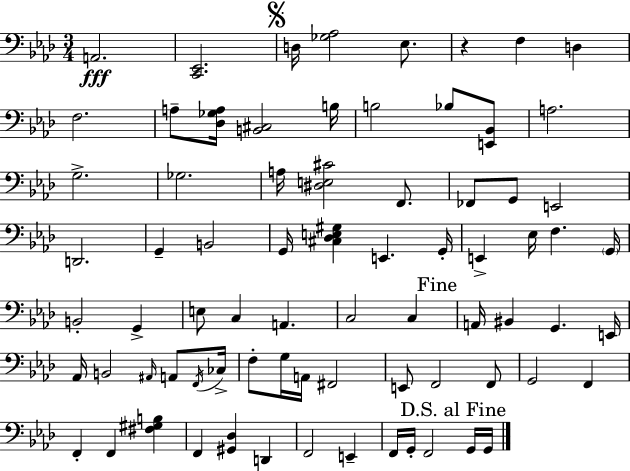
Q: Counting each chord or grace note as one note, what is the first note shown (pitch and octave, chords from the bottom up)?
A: A2